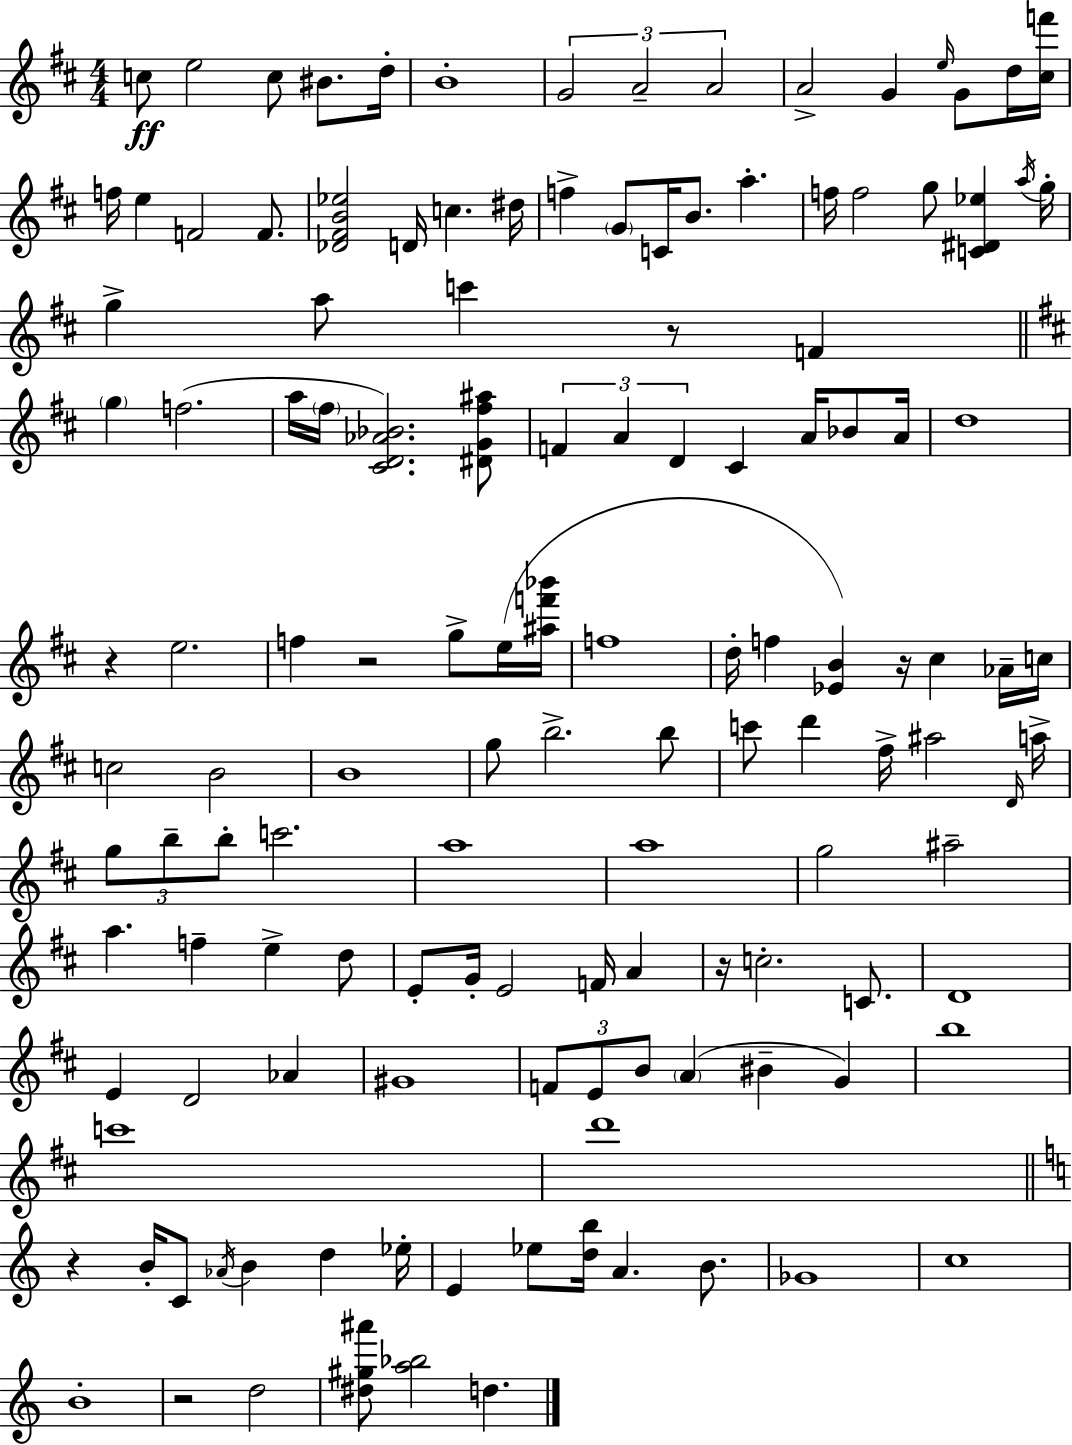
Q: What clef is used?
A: treble